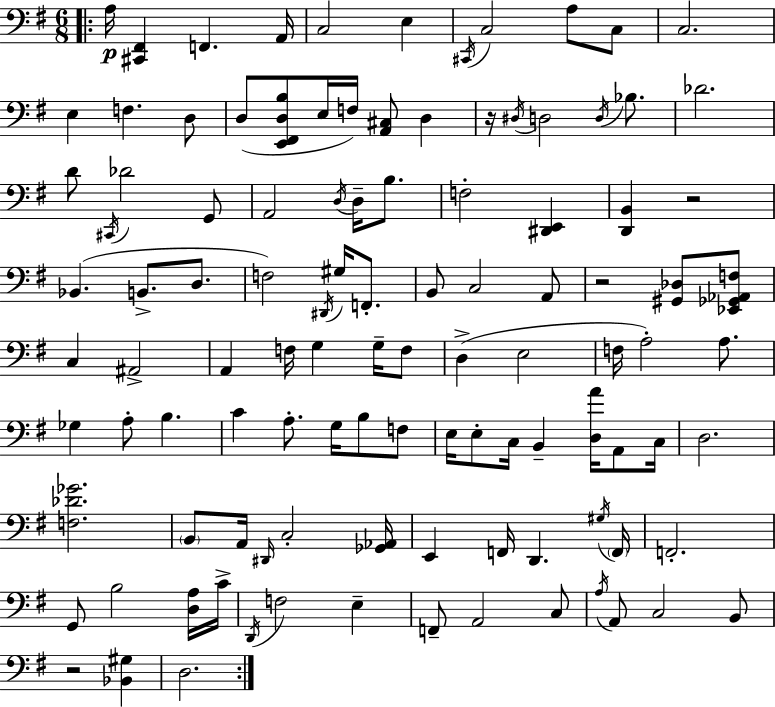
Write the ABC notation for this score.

X:1
T:
M:6/8
L:1/8
K:Em clef=bass
|: !p!A,/2 [^C,,F,,]2 =F,,3 A,,/2 | C,4 E,2 | {/^C,,/2} =C,4 A, =C, | C,6 |
E,2 =F,3 D, | (D, [E,,F,,D,B,] E,/2 =F,/2) [A,,^C,] D,2 | z/2 {/^D,/2} =D,4 {/=D,/2} _B,3/2 | _D6 |
D {/^C,,/2} _D4 G,, | A,,4 {/D,/2} !tenuto!D,/2 B,3/2 | .=F,4 [^D,,E,,]2 | [D,,B,,]2 z4 |
(_B,,3 !accent!=B,,3/2 D,3/2 | =F,4) {/^D,,/2} ^G,/2 .=F,,3/2 | B,, C,4 A,, | z4 [^G,,_D,] [_E,,_G,,_A,,=F,] |
C,2 !accent!^A,,4 | A,,2 =F,/2 G,2 !tenuto!G,/2 =F, | (!accent!D,2 E,4 | =F,/2 .A,4) A,3/2 |
_G,2 .A, B,3 | C2 .A,3/2 G,/2 B, =F, | E,/2 .E, C,/2 !tenuto!B,,2 [D,A]/2 A,, C,/2 | D,6 |
[=F,_D_G]6 | B,, A,,/2 {^D,,/2} .C,4 [_G,,_A,,]/2 | E,,2 =F,,/2 D,,3 {/^G,/2} =F,,/2 | .=F,,6 |
G,, B,4 [D,A,]/2 !accent!C/2 | {/D,,/2} =F,4 !tenuto!E,2 | !tenuto!=F,, A,,4 C, | {/A,/2} A,, C,4 B,, |
z4 [_B,,^G,]2 | D,6 :|